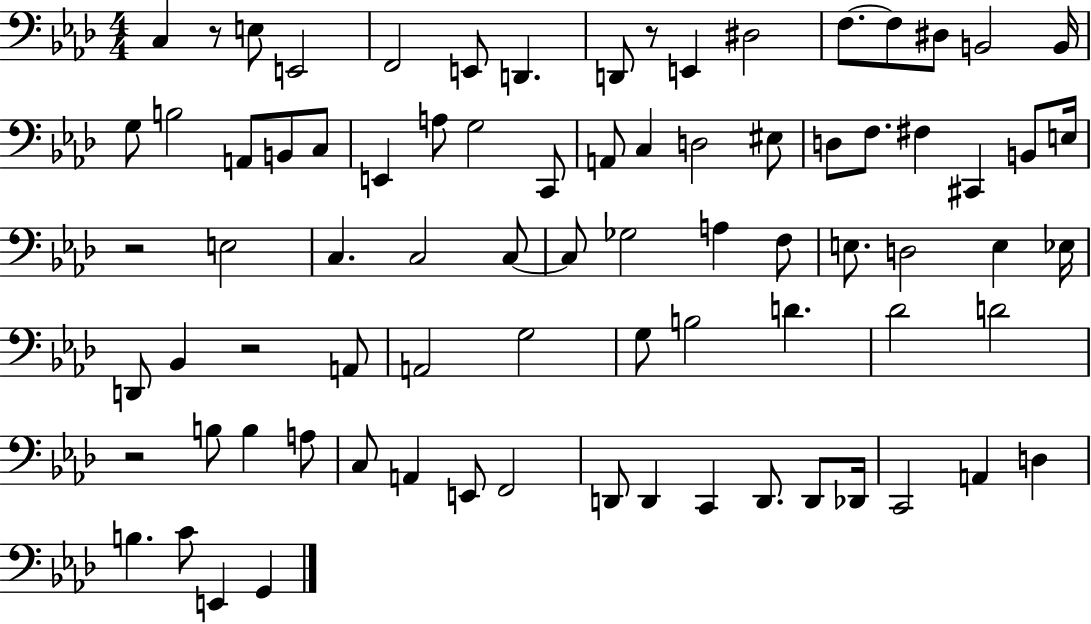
{
  \clef bass
  \numericTimeSignature
  \time 4/4
  \key aes \major
  c4 r8 e8 e,2 | f,2 e,8 d,4. | d,8 r8 e,4 dis2 | f8.~ f8 dis8 b,2 b,16 | \break g8 b2 a,8 b,8 c8 | e,4 a8 g2 c,8 | a,8 c4 d2 eis8 | d8 f8. fis4 cis,4 b,8 e16 | \break r2 e2 | c4. c2 c8~ | c8 ges2 a4 f8 | e8. d2 e4 ees16 | \break d,8 bes,4 r2 a,8 | a,2 g2 | g8 b2 d'4. | des'2 d'2 | \break r2 b8 b4 a8 | c8 a,4 e,8 f,2 | d,8 d,4 c,4 d,8. d,8 des,16 | c,2 a,4 d4 | \break b4. c'8 e,4 g,4 | \bar "|."
}